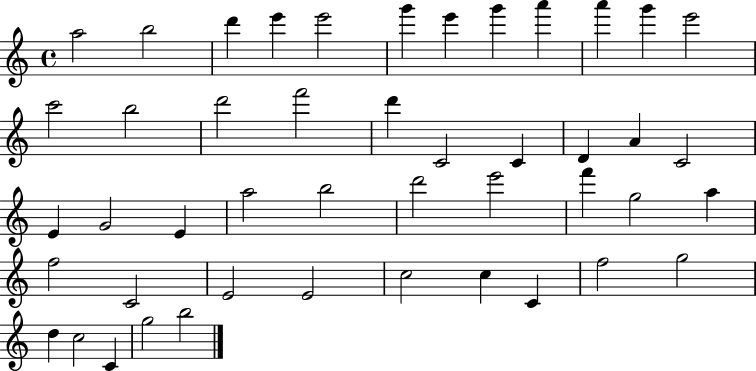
{
  \clef treble
  \time 4/4
  \defaultTimeSignature
  \key c \major
  a''2 b''2 | d'''4 e'''4 e'''2 | g'''4 e'''4 g'''4 a'''4 | a'''4 g'''4 e'''2 | \break c'''2 b''2 | d'''2 f'''2 | d'''4 c'2 c'4 | d'4 a'4 c'2 | \break e'4 g'2 e'4 | a''2 b''2 | d'''2 e'''2 | f'''4 g''2 a''4 | \break f''2 c'2 | e'2 e'2 | c''2 c''4 c'4 | f''2 g''2 | \break d''4 c''2 c'4 | g''2 b''2 | \bar "|."
}